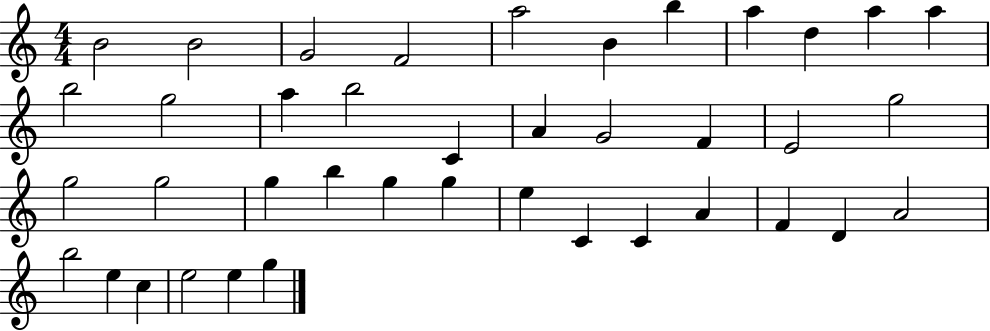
{
  \clef treble
  \numericTimeSignature
  \time 4/4
  \key c \major
  b'2 b'2 | g'2 f'2 | a''2 b'4 b''4 | a''4 d''4 a''4 a''4 | \break b''2 g''2 | a''4 b''2 c'4 | a'4 g'2 f'4 | e'2 g''2 | \break g''2 g''2 | g''4 b''4 g''4 g''4 | e''4 c'4 c'4 a'4 | f'4 d'4 a'2 | \break b''2 e''4 c''4 | e''2 e''4 g''4 | \bar "|."
}